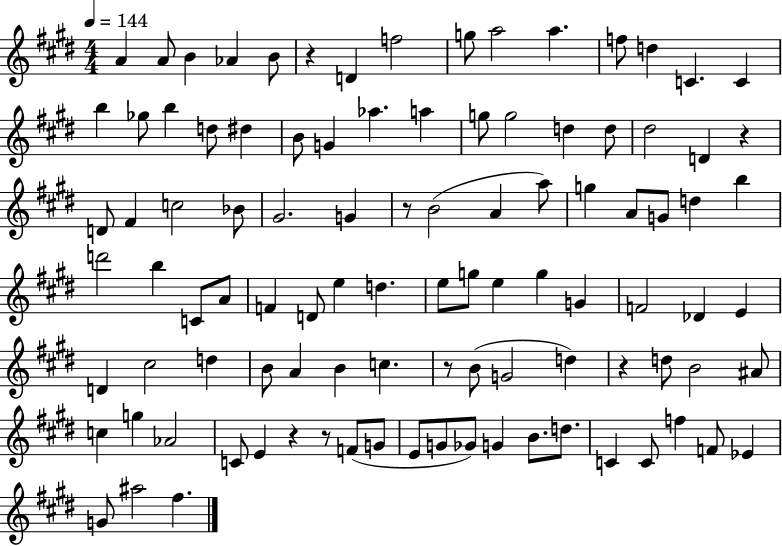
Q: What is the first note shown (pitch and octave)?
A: A4